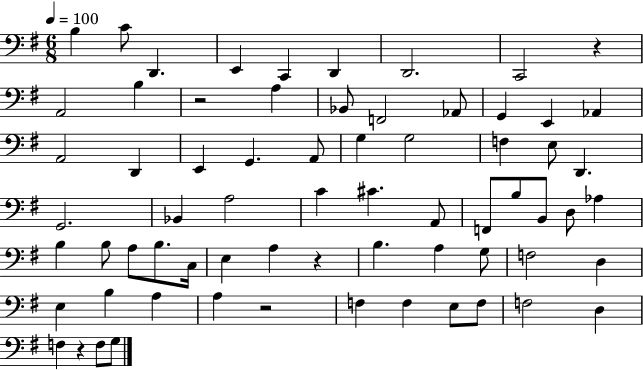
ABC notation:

X:1
T:
M:6/8
L:1/8
Q:1/4=100
K:G clef=bass
B,2 C D,,3 | E,,2 C,,2 D,,2 | D,,6 | C,,4 z2 |
A,,4 B,2 | z4 A,2 | _B,, =F,,4 _A,, | G,,2 E,,2 _A,,2 |
A,,4 D,,2 | E,,2 G,,3 A,, | G,2 G,4 | =F,2 E, D,,3 |
G,,6 | _B,,2 A,4 | C2 ^C3 A,, | =F,, B, B,, D, _A,2 |
B,2 B, A, B,3/2 C,/2 | E,2 A,2 z2 | B,3 A,2 G, | =F,4 D,2 |
E,2 B,2 A,2 | A,2 z4 | =F,2 =F,2 E, =F, | =F,4 D,2 |
=F,2 z2 =F, G, |]